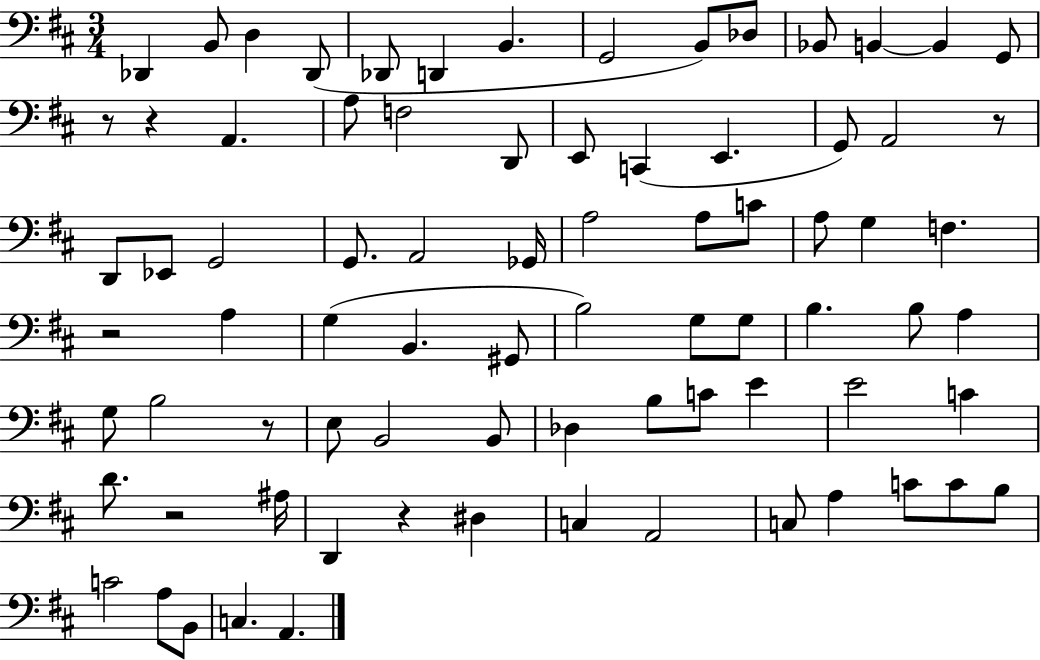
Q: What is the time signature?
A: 3/4